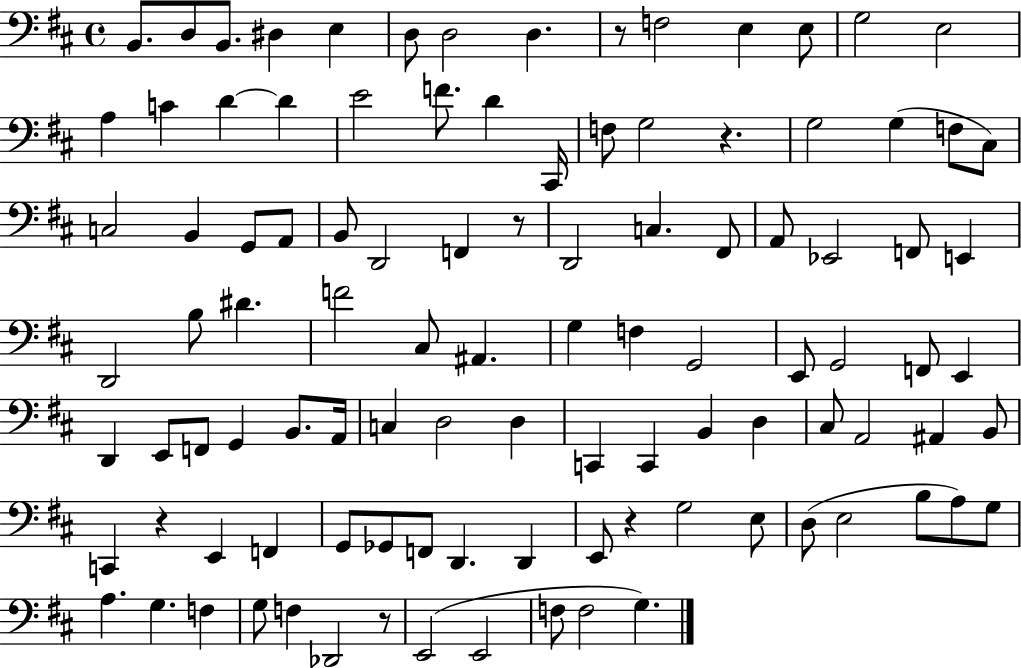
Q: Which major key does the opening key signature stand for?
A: D major